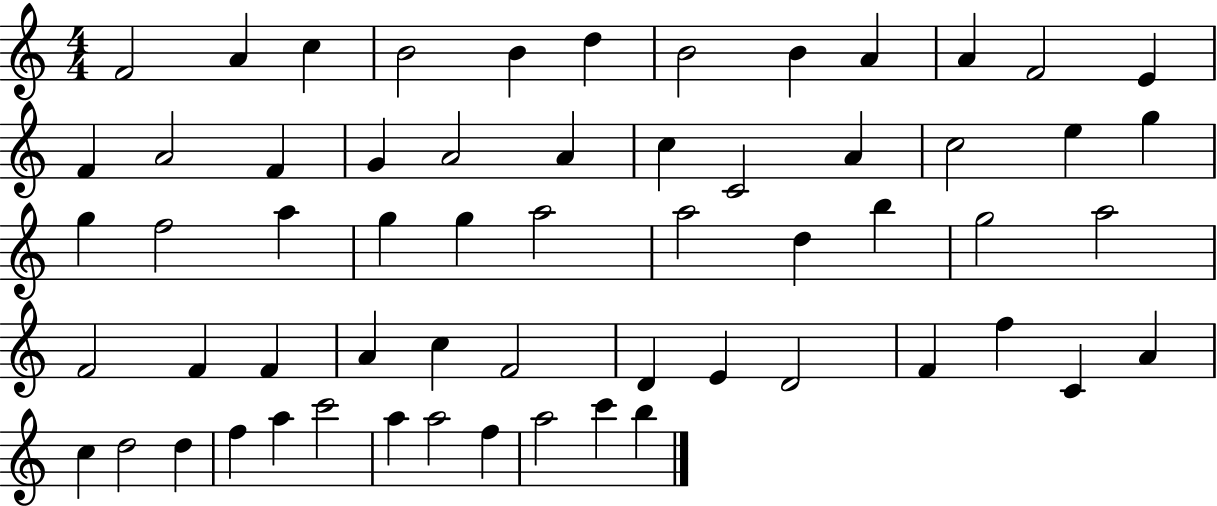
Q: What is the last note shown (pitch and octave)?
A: B5